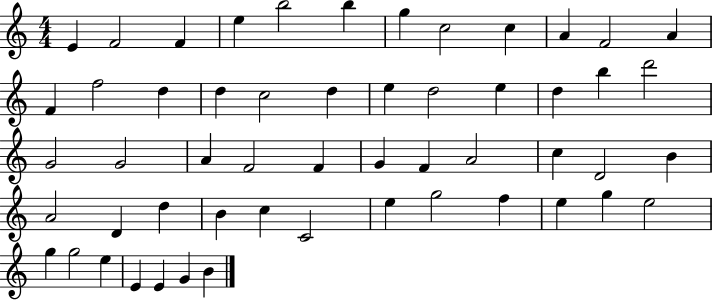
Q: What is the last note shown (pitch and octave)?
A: B4